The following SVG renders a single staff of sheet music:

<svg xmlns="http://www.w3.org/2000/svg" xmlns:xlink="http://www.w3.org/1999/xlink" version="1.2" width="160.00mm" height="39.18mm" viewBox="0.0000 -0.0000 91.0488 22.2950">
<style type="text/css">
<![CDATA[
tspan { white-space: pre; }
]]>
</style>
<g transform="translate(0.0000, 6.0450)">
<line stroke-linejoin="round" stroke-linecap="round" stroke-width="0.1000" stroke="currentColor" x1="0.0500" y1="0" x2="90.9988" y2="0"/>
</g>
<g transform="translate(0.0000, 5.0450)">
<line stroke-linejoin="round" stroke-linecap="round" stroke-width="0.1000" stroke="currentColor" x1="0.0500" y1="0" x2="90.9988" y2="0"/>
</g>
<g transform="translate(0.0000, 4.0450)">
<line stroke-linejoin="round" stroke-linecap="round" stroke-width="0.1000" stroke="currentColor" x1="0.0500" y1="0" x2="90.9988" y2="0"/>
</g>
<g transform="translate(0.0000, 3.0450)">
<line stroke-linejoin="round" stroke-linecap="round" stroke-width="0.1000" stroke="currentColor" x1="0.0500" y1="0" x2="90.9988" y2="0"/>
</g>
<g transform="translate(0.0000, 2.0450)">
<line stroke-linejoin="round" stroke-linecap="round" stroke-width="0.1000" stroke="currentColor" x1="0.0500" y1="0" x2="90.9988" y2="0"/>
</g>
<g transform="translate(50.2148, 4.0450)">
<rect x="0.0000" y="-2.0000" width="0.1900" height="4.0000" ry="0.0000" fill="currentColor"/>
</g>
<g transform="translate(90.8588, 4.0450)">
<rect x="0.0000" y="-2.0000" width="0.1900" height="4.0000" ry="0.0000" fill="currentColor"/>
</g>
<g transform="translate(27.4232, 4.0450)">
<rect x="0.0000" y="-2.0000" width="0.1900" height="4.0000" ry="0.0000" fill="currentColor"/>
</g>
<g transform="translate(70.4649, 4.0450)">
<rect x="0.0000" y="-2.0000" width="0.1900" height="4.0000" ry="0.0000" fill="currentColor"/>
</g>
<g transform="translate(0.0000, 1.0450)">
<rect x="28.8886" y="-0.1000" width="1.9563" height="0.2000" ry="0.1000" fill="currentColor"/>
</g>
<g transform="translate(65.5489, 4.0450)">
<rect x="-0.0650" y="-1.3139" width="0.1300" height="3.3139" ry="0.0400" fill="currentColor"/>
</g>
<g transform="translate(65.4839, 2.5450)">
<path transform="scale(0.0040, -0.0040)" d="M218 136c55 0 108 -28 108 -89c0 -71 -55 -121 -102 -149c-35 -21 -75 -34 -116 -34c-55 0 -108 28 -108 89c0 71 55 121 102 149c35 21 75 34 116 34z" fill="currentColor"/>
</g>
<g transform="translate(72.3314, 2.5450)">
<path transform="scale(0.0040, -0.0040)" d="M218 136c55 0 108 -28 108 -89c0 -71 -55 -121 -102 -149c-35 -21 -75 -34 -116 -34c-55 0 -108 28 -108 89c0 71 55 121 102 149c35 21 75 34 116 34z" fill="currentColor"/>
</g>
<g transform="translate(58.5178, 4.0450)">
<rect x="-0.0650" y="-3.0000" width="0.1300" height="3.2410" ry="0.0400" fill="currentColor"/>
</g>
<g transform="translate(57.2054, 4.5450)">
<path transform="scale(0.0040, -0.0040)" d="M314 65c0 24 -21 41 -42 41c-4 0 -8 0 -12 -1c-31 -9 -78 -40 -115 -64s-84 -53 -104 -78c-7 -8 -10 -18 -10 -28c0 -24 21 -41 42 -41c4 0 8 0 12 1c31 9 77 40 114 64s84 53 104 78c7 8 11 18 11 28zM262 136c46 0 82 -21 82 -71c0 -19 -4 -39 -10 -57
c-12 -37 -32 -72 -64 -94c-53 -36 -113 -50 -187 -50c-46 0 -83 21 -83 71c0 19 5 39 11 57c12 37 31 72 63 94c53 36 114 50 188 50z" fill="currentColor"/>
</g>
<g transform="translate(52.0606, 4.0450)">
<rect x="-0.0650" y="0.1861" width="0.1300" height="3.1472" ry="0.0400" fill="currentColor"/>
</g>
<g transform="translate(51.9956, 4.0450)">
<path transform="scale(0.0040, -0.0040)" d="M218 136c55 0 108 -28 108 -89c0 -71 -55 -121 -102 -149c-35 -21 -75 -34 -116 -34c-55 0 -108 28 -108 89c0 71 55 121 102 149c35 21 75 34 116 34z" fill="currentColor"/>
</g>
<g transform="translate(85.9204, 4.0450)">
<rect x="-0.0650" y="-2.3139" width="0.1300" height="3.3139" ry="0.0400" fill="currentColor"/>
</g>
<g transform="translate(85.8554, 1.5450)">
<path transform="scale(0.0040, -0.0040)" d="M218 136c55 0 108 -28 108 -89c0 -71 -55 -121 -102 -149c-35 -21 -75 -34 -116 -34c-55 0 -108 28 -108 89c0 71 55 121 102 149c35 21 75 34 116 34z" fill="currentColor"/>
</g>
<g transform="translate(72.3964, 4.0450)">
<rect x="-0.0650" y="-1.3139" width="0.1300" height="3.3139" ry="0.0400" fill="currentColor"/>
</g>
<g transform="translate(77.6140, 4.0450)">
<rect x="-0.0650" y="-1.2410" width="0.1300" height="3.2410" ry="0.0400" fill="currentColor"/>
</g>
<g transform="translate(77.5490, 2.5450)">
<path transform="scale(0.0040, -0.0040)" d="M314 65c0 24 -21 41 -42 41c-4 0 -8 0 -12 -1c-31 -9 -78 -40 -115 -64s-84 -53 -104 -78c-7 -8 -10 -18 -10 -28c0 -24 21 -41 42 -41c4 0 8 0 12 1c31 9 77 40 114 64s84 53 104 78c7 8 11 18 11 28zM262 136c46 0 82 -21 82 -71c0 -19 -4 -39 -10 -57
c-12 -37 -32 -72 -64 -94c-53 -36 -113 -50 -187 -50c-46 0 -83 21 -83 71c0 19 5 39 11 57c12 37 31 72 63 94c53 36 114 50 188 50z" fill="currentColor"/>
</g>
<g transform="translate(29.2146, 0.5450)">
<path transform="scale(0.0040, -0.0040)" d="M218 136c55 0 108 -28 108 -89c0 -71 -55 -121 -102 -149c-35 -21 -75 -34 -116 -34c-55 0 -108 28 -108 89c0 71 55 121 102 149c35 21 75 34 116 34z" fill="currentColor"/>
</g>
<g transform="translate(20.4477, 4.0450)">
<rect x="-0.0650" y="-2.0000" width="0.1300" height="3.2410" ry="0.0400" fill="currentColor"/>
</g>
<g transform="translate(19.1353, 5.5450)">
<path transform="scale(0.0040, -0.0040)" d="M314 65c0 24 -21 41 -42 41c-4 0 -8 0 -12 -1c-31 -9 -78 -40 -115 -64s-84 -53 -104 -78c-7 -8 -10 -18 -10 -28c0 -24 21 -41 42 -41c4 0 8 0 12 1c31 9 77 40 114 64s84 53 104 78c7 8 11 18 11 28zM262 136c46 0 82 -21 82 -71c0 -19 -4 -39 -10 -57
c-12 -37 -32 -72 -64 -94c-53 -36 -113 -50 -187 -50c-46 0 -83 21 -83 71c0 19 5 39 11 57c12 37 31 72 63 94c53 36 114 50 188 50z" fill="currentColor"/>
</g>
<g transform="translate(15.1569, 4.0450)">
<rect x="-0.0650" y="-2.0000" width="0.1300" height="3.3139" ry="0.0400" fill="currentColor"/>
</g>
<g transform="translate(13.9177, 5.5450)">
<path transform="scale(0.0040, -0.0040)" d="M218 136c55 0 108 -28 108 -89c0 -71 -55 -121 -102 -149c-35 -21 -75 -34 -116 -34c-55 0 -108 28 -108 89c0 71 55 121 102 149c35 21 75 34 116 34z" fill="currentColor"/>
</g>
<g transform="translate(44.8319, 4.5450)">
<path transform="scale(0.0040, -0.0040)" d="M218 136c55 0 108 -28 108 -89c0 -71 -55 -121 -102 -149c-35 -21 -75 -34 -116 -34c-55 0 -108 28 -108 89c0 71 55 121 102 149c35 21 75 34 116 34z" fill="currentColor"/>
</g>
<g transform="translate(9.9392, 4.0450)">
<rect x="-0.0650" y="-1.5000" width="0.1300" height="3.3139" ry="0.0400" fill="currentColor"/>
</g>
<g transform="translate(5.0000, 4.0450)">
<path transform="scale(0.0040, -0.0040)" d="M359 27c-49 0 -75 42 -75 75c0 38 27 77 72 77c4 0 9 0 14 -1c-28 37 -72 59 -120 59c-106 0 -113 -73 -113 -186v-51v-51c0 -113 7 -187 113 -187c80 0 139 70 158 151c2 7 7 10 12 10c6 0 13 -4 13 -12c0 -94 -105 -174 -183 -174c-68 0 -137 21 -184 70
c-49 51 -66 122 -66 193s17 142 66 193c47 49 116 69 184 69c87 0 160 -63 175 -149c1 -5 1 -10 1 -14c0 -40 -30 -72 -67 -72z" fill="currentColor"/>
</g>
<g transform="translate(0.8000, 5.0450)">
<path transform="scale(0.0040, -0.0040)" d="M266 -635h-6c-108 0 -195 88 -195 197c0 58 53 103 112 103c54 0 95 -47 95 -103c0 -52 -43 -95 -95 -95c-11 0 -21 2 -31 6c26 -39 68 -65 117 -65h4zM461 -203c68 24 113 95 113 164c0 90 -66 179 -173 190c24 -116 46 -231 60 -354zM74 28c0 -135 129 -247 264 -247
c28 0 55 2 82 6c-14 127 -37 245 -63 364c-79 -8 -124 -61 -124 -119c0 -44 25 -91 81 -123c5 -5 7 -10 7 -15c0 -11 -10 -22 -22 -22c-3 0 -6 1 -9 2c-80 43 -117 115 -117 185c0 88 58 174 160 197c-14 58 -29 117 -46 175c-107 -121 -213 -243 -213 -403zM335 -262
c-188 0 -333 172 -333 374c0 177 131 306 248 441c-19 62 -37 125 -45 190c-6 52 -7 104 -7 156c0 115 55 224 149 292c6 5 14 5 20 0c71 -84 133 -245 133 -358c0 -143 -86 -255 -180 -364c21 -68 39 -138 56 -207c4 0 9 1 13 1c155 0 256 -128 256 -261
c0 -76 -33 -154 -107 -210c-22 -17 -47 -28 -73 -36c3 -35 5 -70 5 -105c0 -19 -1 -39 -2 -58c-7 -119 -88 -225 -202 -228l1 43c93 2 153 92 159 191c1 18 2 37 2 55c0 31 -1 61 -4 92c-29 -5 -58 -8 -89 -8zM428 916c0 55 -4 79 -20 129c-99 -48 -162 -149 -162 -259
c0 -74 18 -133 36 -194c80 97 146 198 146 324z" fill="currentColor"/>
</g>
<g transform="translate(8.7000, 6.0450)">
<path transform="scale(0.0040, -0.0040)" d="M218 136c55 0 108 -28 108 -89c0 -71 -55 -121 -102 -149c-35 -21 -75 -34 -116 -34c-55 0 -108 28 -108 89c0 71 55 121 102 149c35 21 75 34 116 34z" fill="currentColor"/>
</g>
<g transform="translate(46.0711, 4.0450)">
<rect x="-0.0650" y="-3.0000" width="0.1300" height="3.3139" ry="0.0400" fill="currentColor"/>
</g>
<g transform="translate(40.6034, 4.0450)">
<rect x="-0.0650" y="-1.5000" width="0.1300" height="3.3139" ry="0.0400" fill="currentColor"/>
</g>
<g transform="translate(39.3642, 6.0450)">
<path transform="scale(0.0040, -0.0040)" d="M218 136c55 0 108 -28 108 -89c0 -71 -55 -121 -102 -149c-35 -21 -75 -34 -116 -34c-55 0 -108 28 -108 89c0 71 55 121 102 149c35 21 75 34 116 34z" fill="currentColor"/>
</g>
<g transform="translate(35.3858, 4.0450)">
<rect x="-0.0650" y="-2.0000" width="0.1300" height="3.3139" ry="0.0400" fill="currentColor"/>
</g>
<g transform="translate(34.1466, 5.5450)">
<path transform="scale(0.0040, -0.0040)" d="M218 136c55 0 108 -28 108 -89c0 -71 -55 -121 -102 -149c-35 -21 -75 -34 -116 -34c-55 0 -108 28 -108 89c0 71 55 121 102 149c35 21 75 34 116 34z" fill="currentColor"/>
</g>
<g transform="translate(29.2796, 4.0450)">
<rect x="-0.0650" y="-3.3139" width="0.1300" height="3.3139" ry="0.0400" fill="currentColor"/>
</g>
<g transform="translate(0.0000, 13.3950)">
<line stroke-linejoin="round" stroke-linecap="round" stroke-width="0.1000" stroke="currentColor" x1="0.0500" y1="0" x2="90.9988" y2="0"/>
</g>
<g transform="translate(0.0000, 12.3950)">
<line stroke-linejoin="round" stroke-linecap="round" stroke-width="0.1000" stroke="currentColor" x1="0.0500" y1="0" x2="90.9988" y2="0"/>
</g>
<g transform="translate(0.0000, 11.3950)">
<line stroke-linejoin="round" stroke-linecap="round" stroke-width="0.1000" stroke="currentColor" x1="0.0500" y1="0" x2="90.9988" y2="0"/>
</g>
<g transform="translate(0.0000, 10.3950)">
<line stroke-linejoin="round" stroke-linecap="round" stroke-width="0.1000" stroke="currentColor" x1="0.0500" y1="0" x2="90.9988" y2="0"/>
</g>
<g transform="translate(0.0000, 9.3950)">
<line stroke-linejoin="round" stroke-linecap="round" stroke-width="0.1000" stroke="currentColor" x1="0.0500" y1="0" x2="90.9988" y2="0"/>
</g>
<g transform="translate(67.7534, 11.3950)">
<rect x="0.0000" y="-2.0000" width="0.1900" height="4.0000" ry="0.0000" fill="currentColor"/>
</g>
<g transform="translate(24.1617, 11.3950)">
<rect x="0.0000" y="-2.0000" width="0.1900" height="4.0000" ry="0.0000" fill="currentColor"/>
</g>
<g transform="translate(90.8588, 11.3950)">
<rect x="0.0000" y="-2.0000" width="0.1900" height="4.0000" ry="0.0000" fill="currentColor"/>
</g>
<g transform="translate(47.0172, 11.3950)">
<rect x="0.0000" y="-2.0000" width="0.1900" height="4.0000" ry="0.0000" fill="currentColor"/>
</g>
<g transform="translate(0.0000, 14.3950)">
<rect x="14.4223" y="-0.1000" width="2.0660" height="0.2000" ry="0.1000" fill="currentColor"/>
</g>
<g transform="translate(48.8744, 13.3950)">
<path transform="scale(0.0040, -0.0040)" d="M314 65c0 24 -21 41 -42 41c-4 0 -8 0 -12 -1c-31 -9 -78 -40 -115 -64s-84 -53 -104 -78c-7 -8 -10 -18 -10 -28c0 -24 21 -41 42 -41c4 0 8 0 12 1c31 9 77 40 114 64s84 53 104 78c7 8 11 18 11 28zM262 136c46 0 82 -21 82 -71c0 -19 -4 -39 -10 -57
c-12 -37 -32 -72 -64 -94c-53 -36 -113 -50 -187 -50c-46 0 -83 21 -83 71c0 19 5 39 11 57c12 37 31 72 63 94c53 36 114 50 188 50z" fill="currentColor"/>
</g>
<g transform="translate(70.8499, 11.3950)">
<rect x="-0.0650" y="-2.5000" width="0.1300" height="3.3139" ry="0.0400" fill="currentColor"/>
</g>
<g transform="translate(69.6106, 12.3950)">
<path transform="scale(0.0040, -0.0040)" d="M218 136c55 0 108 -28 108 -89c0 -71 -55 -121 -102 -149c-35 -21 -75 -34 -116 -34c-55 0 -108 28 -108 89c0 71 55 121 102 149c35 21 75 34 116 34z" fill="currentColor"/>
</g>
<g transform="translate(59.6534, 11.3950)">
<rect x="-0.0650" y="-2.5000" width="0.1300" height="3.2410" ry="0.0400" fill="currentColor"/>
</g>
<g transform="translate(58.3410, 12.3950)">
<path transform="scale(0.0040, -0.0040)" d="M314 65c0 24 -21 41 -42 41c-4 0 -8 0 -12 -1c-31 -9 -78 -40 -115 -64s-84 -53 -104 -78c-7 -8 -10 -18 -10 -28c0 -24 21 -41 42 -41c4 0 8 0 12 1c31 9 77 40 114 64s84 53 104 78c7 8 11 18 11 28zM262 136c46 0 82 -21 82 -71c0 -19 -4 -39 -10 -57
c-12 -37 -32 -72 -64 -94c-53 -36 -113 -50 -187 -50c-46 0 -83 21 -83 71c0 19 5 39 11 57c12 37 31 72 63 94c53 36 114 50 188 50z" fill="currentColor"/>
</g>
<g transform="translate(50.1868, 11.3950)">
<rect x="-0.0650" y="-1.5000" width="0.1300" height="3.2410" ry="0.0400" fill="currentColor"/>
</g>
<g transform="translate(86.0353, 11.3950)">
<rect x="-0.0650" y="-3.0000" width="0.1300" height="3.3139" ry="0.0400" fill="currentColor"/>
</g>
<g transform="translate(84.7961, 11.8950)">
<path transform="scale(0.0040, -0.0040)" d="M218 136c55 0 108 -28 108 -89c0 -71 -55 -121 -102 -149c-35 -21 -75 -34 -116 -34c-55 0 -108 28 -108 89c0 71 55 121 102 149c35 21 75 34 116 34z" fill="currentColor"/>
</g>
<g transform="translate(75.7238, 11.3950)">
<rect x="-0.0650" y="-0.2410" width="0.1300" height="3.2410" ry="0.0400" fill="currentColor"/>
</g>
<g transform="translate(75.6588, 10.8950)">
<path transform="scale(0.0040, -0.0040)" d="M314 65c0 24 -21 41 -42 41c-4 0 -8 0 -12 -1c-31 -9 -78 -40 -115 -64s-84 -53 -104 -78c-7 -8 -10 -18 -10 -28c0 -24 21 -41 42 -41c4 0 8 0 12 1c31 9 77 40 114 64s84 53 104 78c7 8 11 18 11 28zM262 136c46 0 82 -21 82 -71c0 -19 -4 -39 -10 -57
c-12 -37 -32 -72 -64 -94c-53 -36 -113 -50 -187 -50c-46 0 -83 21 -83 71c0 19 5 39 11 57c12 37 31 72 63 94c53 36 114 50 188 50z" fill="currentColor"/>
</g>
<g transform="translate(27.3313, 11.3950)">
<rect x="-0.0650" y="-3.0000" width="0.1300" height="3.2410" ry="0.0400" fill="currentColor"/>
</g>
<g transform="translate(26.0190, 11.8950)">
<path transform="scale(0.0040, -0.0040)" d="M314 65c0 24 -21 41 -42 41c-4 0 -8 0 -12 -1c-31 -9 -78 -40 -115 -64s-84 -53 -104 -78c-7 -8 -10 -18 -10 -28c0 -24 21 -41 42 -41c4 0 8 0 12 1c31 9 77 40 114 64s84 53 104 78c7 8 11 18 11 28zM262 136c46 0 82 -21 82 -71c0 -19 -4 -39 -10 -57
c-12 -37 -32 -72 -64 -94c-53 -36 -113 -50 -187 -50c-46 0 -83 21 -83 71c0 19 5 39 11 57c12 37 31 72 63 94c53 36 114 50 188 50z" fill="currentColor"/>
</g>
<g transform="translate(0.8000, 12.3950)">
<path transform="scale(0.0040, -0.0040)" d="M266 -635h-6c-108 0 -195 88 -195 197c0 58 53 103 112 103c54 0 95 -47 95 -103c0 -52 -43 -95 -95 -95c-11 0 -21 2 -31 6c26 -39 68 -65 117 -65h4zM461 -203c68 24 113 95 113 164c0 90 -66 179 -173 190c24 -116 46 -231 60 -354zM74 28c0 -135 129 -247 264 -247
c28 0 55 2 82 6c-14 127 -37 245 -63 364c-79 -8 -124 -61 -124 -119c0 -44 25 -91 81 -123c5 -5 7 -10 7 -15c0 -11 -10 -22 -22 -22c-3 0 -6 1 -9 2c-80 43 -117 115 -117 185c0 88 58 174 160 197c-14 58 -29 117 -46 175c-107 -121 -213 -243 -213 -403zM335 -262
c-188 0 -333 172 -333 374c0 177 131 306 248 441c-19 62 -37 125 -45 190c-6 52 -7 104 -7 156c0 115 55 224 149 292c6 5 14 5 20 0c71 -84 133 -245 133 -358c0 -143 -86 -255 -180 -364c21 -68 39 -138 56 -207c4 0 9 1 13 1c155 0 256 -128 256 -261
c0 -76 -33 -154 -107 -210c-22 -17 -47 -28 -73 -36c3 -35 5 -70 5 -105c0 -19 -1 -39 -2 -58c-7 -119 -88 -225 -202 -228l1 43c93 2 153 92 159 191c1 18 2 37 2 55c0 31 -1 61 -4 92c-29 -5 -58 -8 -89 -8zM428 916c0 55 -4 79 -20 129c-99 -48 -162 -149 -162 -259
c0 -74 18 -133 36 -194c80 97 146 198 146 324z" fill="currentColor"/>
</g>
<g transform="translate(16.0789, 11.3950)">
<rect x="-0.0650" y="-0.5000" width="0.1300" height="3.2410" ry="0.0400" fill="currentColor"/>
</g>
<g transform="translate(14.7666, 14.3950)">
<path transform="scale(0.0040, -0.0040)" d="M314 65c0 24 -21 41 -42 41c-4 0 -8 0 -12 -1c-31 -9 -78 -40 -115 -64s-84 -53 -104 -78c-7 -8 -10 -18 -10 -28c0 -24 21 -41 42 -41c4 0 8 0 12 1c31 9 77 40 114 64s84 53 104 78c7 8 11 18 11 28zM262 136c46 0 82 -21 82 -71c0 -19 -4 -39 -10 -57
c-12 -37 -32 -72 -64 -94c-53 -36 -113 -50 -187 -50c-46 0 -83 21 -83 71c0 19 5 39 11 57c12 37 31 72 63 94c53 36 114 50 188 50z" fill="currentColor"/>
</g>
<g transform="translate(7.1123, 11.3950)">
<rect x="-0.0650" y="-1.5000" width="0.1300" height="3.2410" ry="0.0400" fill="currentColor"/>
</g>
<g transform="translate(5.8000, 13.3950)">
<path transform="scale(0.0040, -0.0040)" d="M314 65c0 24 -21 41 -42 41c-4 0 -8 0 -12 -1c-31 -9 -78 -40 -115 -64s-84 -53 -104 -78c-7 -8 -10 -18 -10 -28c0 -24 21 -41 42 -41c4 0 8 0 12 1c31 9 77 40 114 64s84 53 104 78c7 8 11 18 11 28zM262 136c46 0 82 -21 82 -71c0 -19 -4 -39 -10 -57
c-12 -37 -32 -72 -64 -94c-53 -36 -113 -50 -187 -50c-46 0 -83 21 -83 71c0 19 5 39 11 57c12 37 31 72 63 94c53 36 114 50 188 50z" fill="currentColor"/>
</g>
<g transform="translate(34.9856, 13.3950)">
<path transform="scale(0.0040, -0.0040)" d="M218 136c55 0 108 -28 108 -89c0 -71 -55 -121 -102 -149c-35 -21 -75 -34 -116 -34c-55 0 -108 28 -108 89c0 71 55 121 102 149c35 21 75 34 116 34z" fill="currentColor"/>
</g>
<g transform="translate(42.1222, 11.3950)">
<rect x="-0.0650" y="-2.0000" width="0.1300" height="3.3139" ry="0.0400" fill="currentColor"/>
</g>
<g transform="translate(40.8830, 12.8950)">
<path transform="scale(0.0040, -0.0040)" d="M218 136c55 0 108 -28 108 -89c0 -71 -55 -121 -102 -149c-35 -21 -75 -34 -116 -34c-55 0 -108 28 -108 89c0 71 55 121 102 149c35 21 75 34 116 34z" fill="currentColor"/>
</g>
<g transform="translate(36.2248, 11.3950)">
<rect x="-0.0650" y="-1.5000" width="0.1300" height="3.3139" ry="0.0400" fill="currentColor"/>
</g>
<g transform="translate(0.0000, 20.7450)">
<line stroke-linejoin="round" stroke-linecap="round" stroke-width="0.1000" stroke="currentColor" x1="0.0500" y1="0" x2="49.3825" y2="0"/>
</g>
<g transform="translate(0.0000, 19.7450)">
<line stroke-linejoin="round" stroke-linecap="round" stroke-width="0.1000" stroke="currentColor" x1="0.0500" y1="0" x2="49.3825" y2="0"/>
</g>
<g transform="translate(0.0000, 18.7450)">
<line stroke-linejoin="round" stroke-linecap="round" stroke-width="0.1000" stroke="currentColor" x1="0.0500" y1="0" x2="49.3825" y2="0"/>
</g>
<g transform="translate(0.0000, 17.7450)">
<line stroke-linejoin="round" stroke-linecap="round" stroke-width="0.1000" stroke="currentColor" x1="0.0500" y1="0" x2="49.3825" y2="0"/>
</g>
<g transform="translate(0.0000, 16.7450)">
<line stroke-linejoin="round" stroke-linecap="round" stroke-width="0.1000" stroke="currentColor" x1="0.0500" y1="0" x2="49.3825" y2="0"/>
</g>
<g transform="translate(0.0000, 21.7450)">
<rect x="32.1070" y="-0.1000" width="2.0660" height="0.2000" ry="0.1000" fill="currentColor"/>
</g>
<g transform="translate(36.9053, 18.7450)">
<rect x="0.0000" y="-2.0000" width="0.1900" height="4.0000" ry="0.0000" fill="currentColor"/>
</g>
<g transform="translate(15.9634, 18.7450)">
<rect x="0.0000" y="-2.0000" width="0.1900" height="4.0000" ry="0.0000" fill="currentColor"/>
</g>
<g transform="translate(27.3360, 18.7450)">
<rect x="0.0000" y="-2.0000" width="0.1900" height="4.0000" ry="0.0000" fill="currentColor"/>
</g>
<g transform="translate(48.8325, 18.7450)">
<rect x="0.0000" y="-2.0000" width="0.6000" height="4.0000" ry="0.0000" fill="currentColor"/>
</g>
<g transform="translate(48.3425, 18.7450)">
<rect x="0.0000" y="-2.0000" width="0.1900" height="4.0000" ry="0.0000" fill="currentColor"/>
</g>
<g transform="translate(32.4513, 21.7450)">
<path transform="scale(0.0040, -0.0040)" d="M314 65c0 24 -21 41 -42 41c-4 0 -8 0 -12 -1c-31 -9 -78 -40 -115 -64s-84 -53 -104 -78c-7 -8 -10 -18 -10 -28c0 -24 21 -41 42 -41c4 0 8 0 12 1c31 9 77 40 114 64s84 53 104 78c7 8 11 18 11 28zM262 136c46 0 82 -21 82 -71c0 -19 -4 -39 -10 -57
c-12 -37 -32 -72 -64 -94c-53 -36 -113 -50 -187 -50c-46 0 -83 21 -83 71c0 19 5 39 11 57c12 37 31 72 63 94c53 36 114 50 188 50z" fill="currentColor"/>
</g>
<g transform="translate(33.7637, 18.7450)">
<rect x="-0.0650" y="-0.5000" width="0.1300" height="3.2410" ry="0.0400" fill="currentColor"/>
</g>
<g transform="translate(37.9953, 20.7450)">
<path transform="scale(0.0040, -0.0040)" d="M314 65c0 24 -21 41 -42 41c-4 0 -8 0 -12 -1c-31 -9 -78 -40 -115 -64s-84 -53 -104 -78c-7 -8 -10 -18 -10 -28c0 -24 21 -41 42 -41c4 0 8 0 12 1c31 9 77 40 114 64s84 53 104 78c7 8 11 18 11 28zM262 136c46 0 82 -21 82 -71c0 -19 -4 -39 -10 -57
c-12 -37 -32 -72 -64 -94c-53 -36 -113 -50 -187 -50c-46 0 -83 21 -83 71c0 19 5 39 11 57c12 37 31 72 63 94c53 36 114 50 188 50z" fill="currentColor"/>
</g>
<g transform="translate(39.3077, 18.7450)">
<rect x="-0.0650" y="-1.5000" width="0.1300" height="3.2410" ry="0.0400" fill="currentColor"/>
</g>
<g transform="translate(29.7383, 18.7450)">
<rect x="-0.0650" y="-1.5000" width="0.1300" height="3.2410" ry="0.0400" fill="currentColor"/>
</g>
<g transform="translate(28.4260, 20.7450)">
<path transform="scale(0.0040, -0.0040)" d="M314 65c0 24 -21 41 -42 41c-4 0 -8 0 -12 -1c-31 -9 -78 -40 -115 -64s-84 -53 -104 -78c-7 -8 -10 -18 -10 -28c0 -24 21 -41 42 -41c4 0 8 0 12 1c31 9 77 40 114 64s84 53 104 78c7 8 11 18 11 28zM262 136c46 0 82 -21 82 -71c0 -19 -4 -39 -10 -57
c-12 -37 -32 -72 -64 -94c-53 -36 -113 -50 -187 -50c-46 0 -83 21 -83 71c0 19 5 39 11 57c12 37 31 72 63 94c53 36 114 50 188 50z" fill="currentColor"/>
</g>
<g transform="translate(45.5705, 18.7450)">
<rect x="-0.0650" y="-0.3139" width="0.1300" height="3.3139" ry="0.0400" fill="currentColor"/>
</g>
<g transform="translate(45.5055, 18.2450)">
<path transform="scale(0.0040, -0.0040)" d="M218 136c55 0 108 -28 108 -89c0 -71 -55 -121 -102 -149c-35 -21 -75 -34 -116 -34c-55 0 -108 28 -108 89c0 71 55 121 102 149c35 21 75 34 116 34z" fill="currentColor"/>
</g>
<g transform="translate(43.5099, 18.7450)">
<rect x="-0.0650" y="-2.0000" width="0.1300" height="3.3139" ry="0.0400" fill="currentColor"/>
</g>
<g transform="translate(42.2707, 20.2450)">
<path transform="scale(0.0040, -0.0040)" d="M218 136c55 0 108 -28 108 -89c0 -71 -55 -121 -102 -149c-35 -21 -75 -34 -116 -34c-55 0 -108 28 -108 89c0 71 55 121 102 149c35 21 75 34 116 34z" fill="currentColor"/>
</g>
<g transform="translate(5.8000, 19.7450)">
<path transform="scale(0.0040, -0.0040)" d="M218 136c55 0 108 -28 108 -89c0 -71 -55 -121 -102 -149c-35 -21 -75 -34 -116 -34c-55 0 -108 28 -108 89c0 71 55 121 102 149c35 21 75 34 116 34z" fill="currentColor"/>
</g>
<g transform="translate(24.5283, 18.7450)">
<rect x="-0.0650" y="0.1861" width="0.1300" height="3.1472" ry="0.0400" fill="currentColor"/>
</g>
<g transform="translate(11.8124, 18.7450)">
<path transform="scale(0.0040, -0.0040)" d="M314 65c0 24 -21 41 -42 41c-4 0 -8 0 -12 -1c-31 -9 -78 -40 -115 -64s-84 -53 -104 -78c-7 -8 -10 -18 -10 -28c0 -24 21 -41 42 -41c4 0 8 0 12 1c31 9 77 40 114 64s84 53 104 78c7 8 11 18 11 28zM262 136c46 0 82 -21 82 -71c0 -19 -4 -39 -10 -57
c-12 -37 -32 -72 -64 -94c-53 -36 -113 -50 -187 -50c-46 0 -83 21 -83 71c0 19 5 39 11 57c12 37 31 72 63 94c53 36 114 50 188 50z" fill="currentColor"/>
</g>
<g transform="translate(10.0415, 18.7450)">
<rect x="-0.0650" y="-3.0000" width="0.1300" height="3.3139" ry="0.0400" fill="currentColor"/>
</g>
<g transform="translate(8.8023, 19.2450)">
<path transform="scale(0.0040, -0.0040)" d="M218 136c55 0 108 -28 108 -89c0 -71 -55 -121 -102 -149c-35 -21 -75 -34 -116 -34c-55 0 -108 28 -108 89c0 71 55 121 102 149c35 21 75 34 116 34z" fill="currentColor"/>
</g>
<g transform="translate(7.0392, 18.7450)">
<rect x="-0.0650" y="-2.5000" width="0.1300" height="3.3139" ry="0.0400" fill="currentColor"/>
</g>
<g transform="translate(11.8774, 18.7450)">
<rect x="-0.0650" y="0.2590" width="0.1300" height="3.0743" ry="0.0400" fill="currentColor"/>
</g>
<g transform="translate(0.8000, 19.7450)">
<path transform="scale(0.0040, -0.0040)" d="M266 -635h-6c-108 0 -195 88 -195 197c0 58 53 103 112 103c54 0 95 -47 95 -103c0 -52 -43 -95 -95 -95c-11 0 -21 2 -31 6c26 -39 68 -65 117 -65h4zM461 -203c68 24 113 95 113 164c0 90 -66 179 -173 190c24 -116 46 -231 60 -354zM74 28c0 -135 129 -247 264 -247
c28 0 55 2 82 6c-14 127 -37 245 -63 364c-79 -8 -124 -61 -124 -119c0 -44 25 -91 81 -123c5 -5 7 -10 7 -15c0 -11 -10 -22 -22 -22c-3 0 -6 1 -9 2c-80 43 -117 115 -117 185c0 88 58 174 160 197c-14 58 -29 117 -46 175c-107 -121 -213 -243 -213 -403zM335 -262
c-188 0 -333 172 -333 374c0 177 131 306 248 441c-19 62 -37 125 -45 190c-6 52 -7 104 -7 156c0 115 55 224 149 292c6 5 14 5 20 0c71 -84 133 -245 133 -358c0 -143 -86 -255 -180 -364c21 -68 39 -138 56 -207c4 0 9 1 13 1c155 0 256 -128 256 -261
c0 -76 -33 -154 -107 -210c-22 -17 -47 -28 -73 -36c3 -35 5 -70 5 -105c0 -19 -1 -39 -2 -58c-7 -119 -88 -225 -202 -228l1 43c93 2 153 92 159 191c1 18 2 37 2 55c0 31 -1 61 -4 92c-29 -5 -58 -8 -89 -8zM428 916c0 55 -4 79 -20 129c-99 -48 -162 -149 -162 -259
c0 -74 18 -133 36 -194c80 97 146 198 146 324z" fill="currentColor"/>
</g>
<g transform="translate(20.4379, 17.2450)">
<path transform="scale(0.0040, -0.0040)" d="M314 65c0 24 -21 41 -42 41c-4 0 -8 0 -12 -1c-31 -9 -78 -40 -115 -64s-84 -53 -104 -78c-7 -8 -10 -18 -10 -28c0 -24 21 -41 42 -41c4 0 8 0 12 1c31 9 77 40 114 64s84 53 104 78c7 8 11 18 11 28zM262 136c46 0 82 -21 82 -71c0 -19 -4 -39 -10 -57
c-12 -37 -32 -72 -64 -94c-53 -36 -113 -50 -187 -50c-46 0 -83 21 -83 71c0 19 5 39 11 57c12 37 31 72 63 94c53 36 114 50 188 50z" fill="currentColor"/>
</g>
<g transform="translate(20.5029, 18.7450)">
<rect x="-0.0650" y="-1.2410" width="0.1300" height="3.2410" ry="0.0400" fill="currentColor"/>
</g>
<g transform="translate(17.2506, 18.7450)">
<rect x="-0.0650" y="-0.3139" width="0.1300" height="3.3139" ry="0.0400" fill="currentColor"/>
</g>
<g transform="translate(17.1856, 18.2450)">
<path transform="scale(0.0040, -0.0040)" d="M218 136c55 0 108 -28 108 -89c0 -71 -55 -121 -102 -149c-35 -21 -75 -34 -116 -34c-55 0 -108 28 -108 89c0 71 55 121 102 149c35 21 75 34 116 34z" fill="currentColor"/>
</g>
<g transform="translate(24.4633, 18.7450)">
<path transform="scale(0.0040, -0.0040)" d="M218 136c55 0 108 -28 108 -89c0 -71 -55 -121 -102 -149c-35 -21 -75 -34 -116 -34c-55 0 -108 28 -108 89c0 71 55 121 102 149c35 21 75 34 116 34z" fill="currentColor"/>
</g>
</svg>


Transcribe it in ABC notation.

X:1
T:
M:C
L:1/8
K:C
E2 F2 F4 | b2 F2 E2 A2 | B2 A4 e2 | e2 e4 g2 |
E4 C4 | A4 E2 F2 | E4 G4 | G2 c4 A2 |
G2 A2 B4 | c2 e4 B2 | E4 C4 | E4 F2 c2 |]